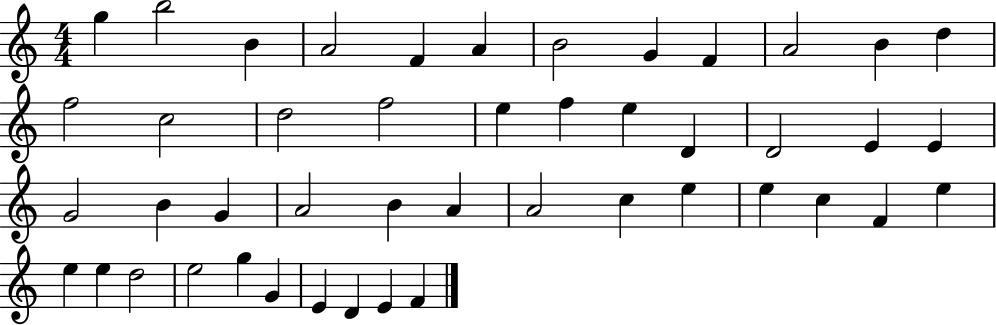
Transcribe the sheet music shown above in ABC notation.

X:1
T:
M:4/4
L:1/8
K:C
g2 b4 B2 | A4 F2 A2 | B4 G2 F2 | A4 B2 d2 |
f4 c4 | d4 f4 | e2 f2 e2 D2 | D4 E2 E2 |
G4 B2 G2 | A4 B2 A2 | A4 c2 e2 | e2 c2 F2 e2 |
e2 e2 d4 | e4 g2 G2 | E2 D2 E2 F2 |]